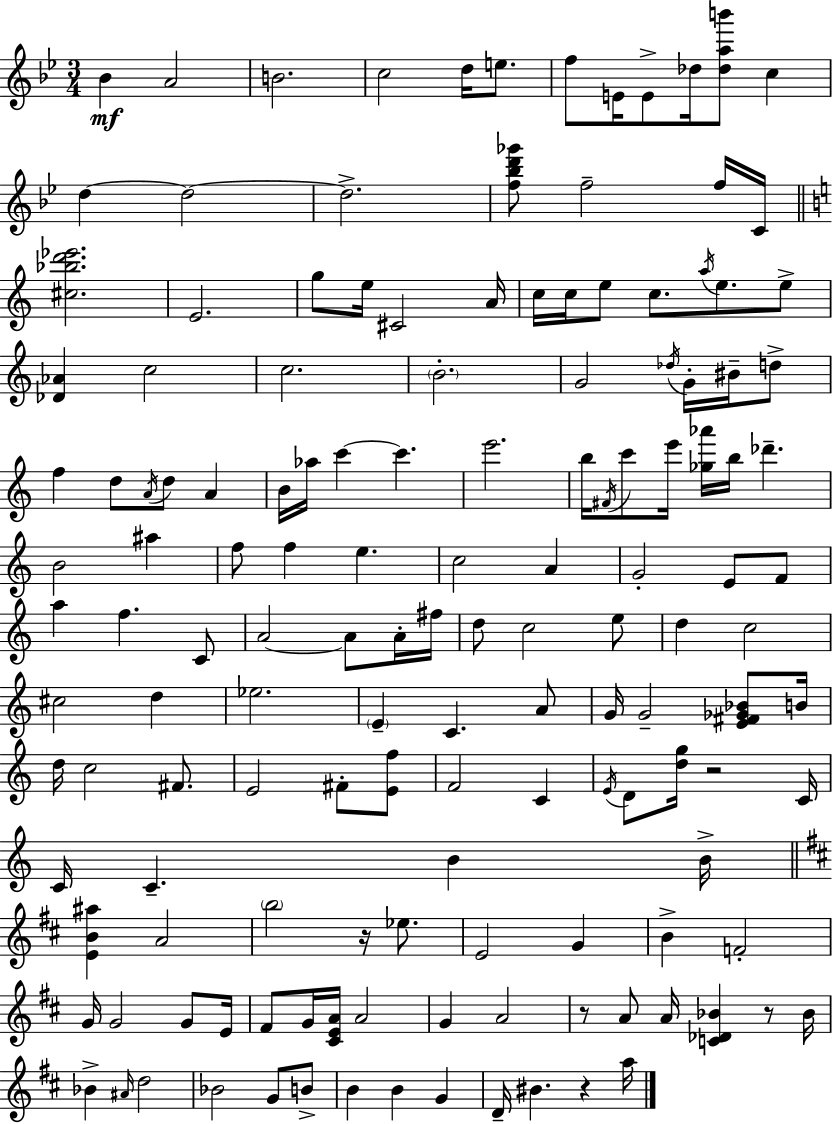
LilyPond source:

{
  \clef treble
  \numericTimeSignature
  \time 3/4
  \key bes \major
  bes'4\mf a'2 | b'2. | c''2 d''16 e''8. | f''8 e'16 e'8-> des''16 <des'' a'' b'''>8 c''4 | \break d''4~ d''2~ | d''2.-> | <f'' bes'' d''' ges'''>8 f''2-- f''16 c'16 | \bar "||" \break \key a \minor <cis'' bes'' d''' ees'''>2. | e'2. | g''8 e''16 cis'2 a'16 | c''16 c''16 e''8 c''8. \acciaccatura { a''16 } e''8. e''8-> | \break <des' aes'>4 c''2 | c''2. | \parenthesize b'2.-. | g'2 \acciaccatura { des''16 } g'16-. bis'16-- d''8-> | \break f''4 d''8 \acciaccatura { a'16 } d''8 a'4 | b'16 aes''16 c'''4~ c'''4. | e'''2. | b''16 \acciaccatura { fis'16 } c'''8 e'''16 <ges'' aes'''>16 b''16 des'''4.-- | \break b'2 ais''4 | f''8 f''4 e''4. | c''2 a'4 | g'2-. e'8 f'8 | \break a''4 f''4. c'8 | a'2~ a'8 a'16-. fis''16 | d''8 c''2 e''8 | d''4 c''2 | \break cis''2 d''4 | ees''2. | \parenthesize e'4-- c'4. a'8 | g'16 g'2-- <e' fis' ges' bes'>8 b'16 | \break d''16 c''2 fis'8. | e'2 fis'8-. <e' f''>8 | f'2 c'4 | \acciaccatura { e'16 } d'8 <d'' g''>16 r2 c'16 | \break c'16 c'4.-- b'4 b'16-> | \bar "||" \break \key b \minor <e' b' ais''>4 a'2 | \parenthesize b''2 r16 ees''8. | e'2 g'4 | b'4-> f'2-. | \break g'16 g'2 g'8 e'16 | fis'8 g'16 <cis' e' a'>16 a'2 | g'4 a'2 | r8 a'8 a'16 <c' des' bes'>4 r8 bes'16 | \break bes'4-> \grace { ais'16 } d''2 | bes'2 g'8 b'8-> | b'4 b'4 g'4 | d'16-- bis'4. r4 a''16 | \break \bar "|."
}